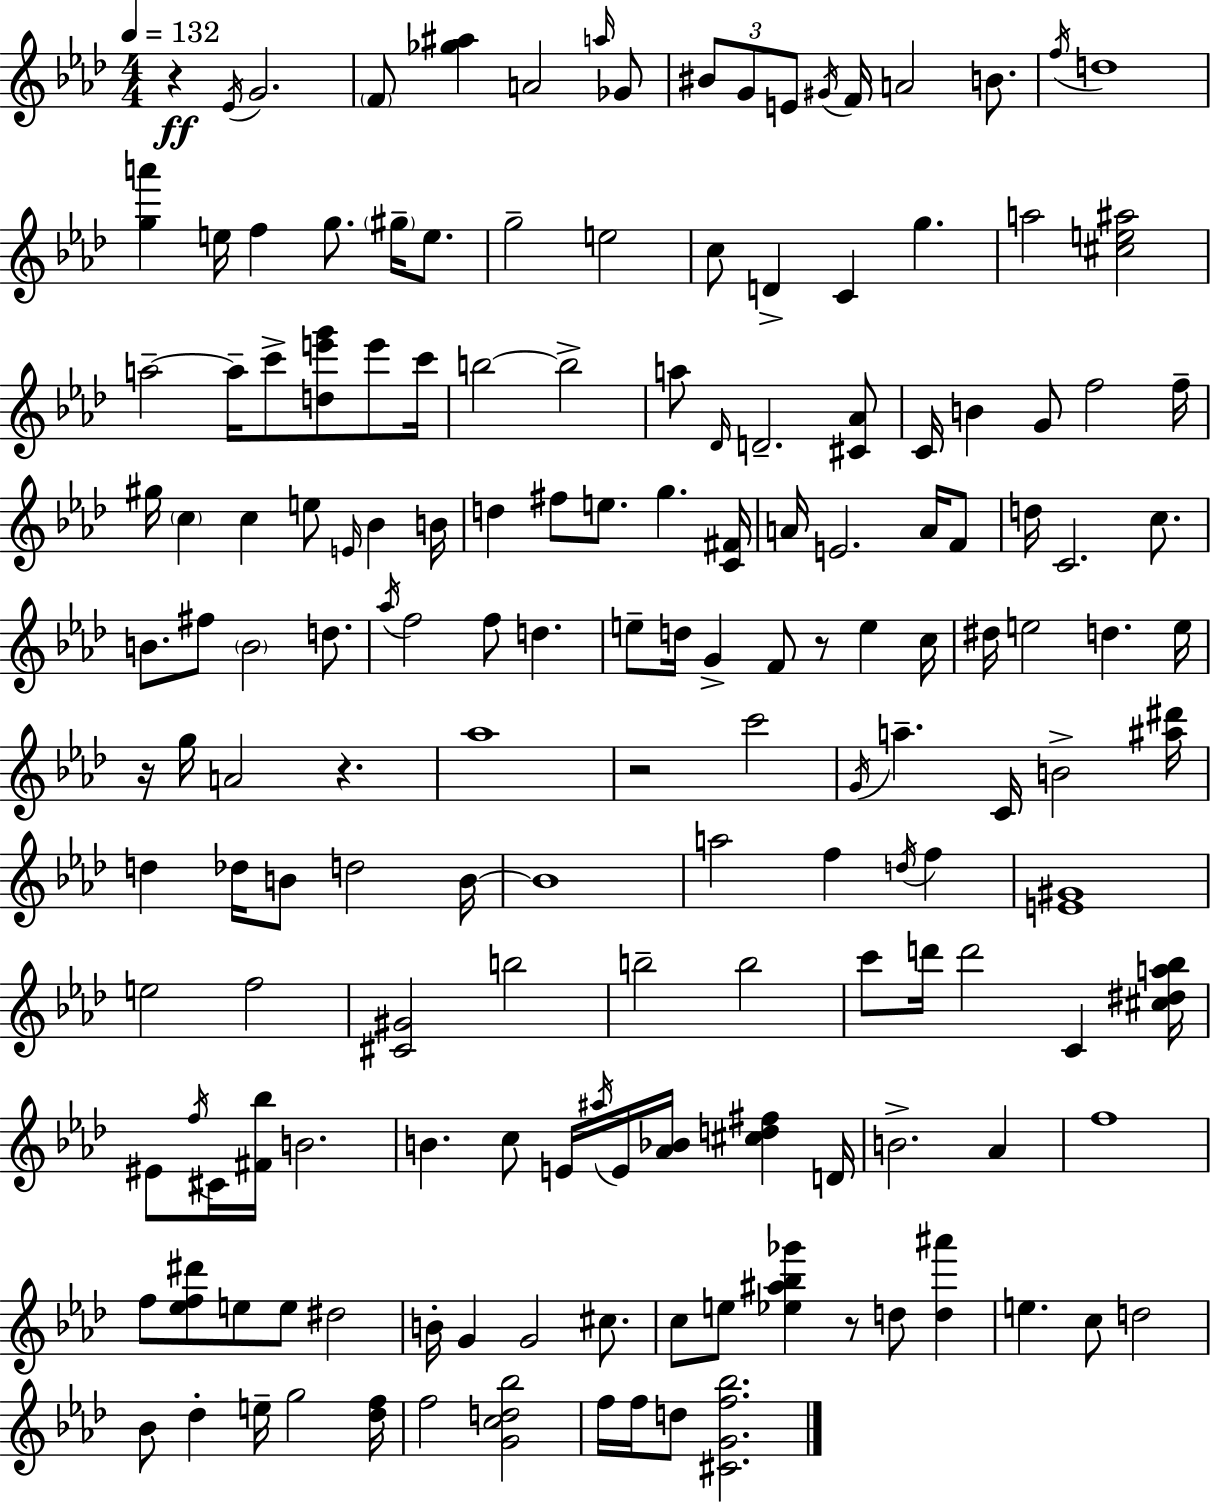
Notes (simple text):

R/q {Eb4/s} G4/h. F4/e [Gb5,A#5]/q A4/h {A5/s} Gb4/e 3(B#4/e G4/e E4/e) {G#4/s} F4/s A4/h B4/e. {F5/s} D5/w [G5,A6]/q E5/s F5/q G5/e. G#5/s E5/e. G5/h E5/h C5/e D4/q C4/q G5/q. A5/h [C#5,E5,A#5]/h A5/h A5/s C6/e [D5,E6,G6]/e E6/e C6/s B5/h B5/h A5/e {Db4/s} D4/h. [C#4,Ab4]/e C4/s B4/q G4/e F5/h F5/s G#5/s C5/q C5/q E5/e {E4/s} Bb4/q B4/s D5/q F#5/e E5/e. G5/q. [C4,F#4]/s A4/s E4/h. A4/s F4/e D5/s C4/h. C5/e. B4/e. F#5/e B4/h D5/e. {Ab5/s} F5/h F5/e D5/q. E5/e D5/s G4/q F4/e R/e E5/q C5/s D#5/s E5/h D5/q. E5/s R/s G5/s A4/h R/q. Ab5/w R/h C6/h {G4/s} A5/q. C4/s B4/h [A#5,D#6]/s D5/q Db5/s B4/e D5/h B4/s B4/w A5/h F5/q {D5/s} F5/q [E4,G#4]/w E5/h F5/h [C#4,G#4]/h B5/h B5/h B5/h C6/e D6/s D6/h C4/q [C#5,D#5,A5,Bb5]/s E#4/e {F5/s} C#4/s [F#4,Bb5]/s B4/h. B4/q. C5/e E4/s {A#5/s} E4/s [Ab4,Bb4]/s [C#5,D5,F#5]/q D4/s B4/h. Ab4/q F5/w F5/e [Eb5,F5,D#6]/e E5/e E5/e D#5/h B4/s G4/q G4/h C#5/e. C5/e E5/e [Eb5,A#5,Bb5,Gb6]/q R/e D5/e [D5,A#6]/q E5/q. C5/e D5/h Bb4/e Db5/q E5/s G5/h [Db5,F5]/s F5/h [G4,C5,D5,Bb5]/h F5/s F5/s D5/e [C#4,G4,F5,Bb5]/h.